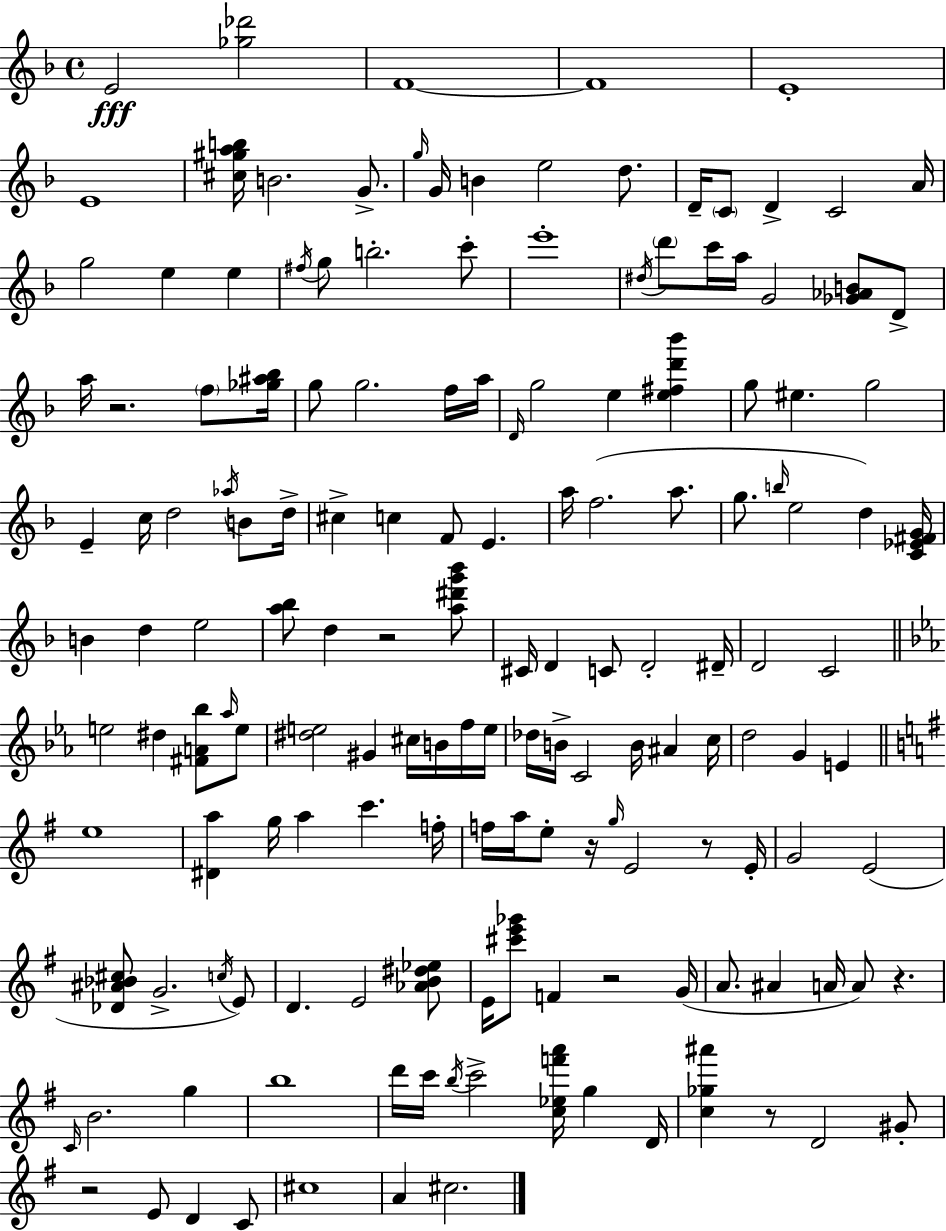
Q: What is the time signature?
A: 4/4